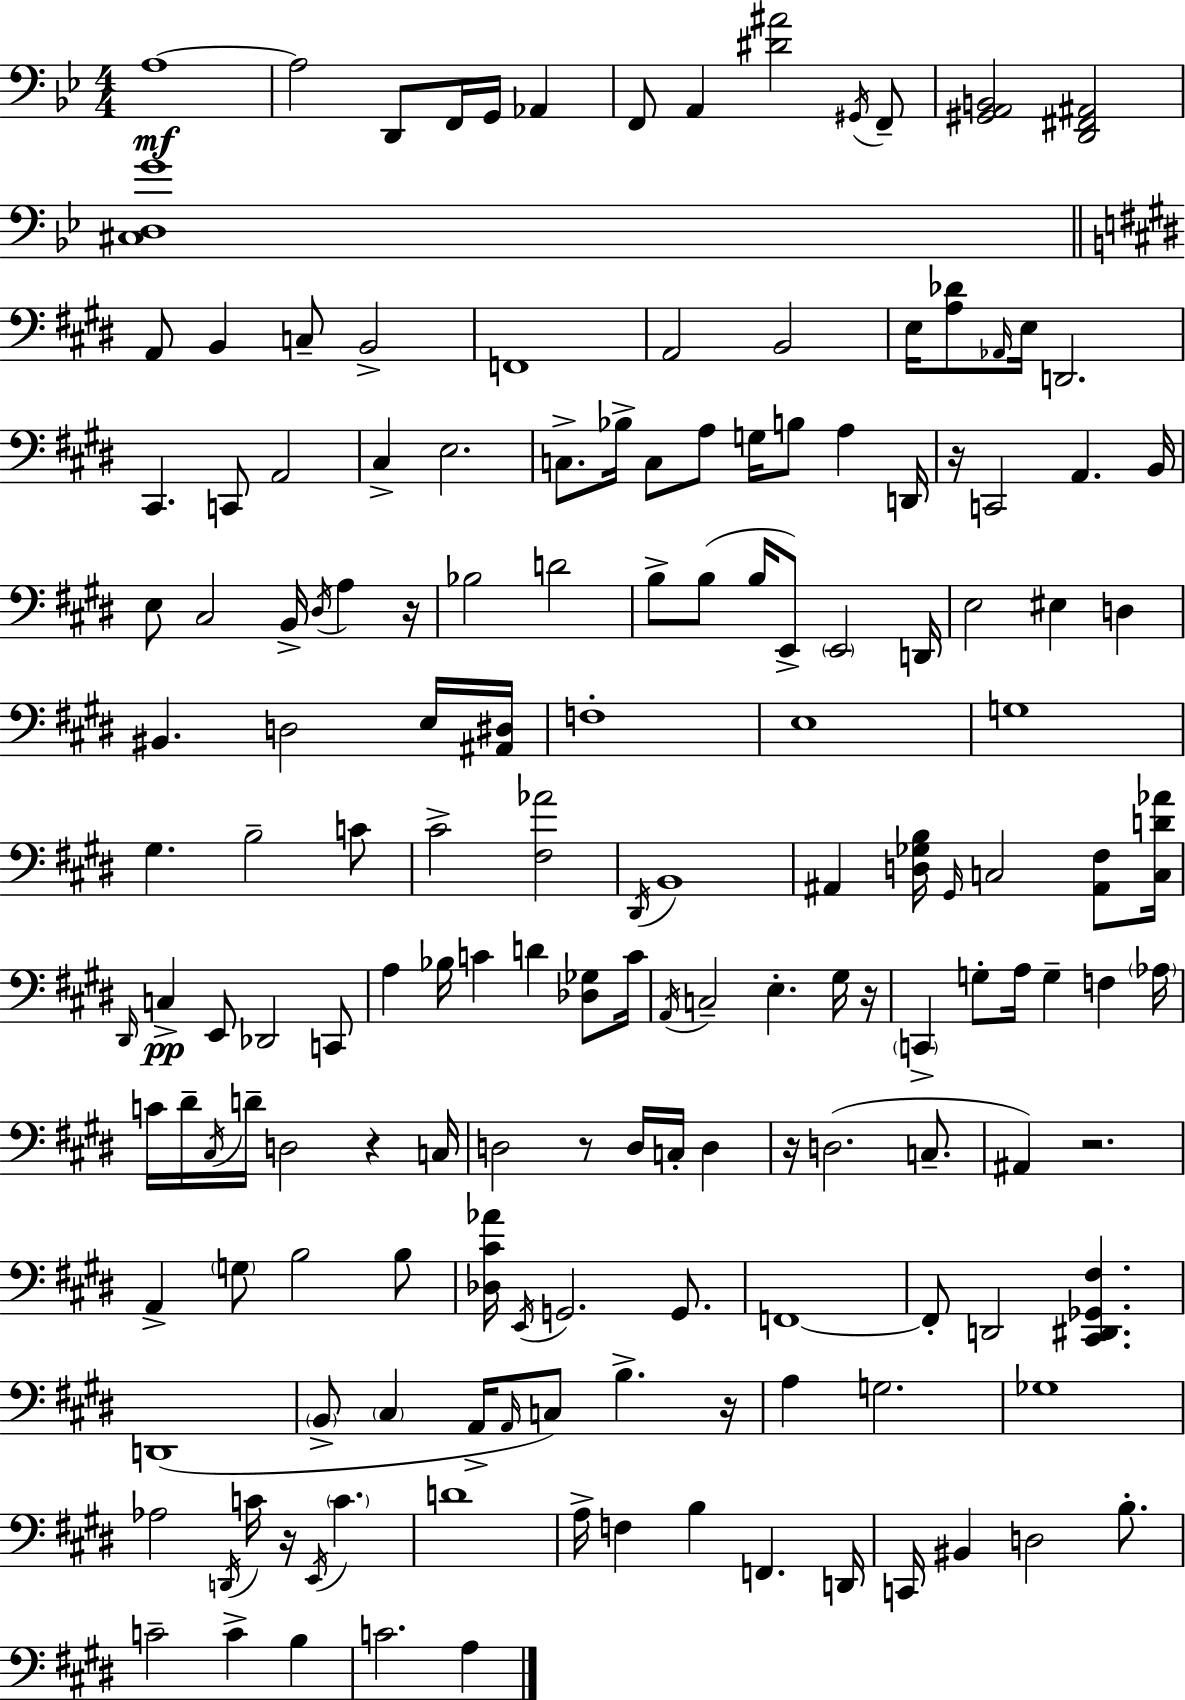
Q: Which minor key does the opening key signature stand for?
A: G minor